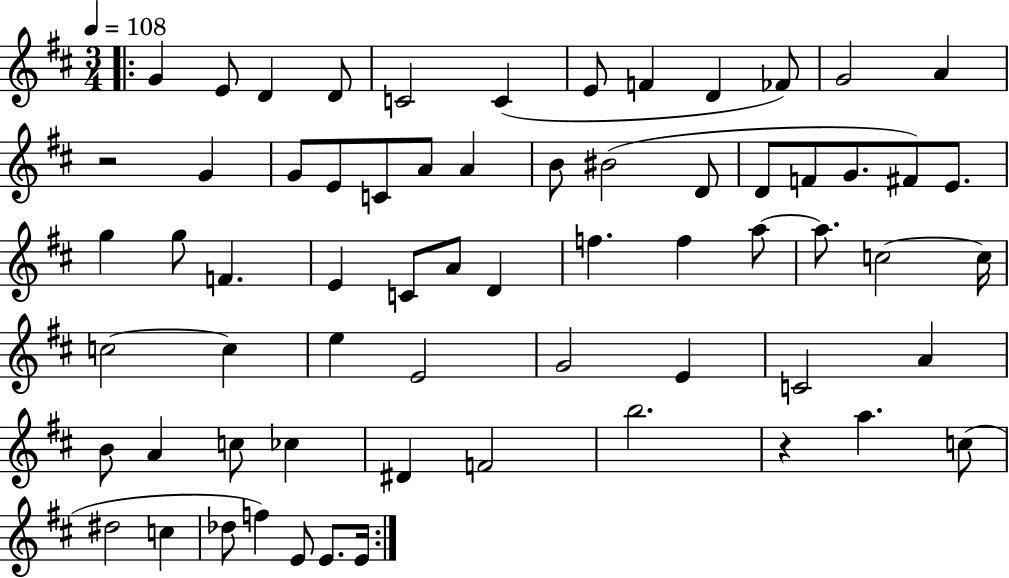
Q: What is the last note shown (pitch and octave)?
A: E4